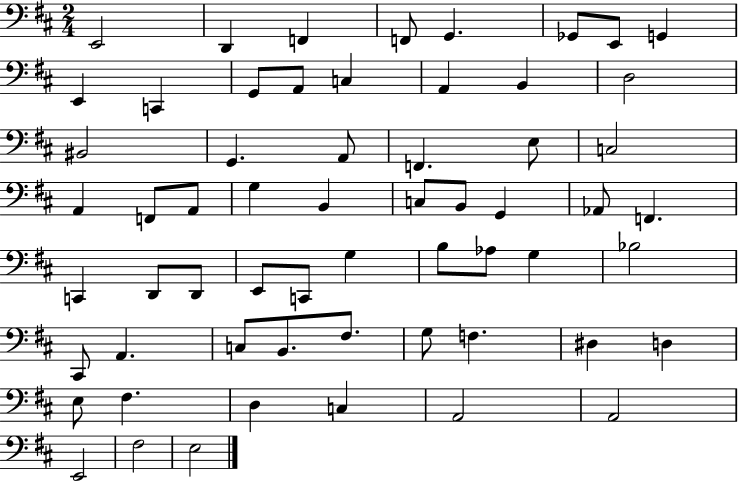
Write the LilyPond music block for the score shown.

{
  \clef bass
  \numericTimeSignature
  \time 2/4
  \key d \major
  e,2 | d,4 f,4 | f,8 g,4. | ges,8 e,8 g,4 | \break e,4 c,4 | g,8 a,8 c4 | a,4 b,4 | d2 | \break bis,2 | g,4. a,8 | f,4. e8 | c2 | \break a,4 f,8 a,8 | g4 b,4 | c8 b,8 g,4 | aes,8 f,4. | \break c,4 d,8 d,8 | e,8 c,8 g4 | b8 aes8 g4 | bes2 | \break cis,8 a,4. | c8 b,8. fis8. | g8 f4. | dis4 d4 | \break e8 fis4. | d4 c4 | a,2 | a,2 | \break e,2 | fis2 | e2 | \bar "|."
}